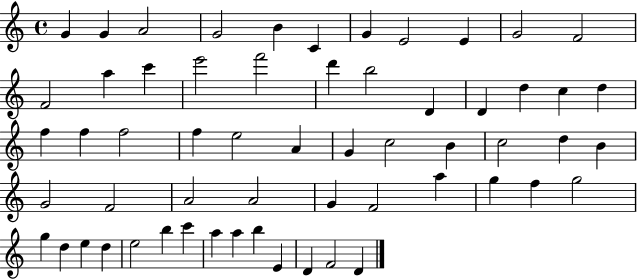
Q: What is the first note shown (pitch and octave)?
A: G4